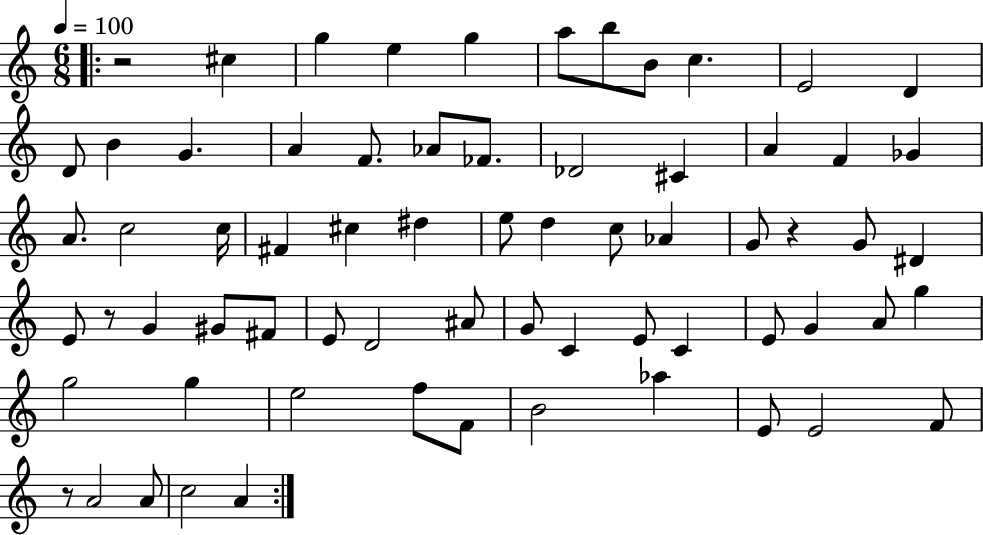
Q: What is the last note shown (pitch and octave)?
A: A4